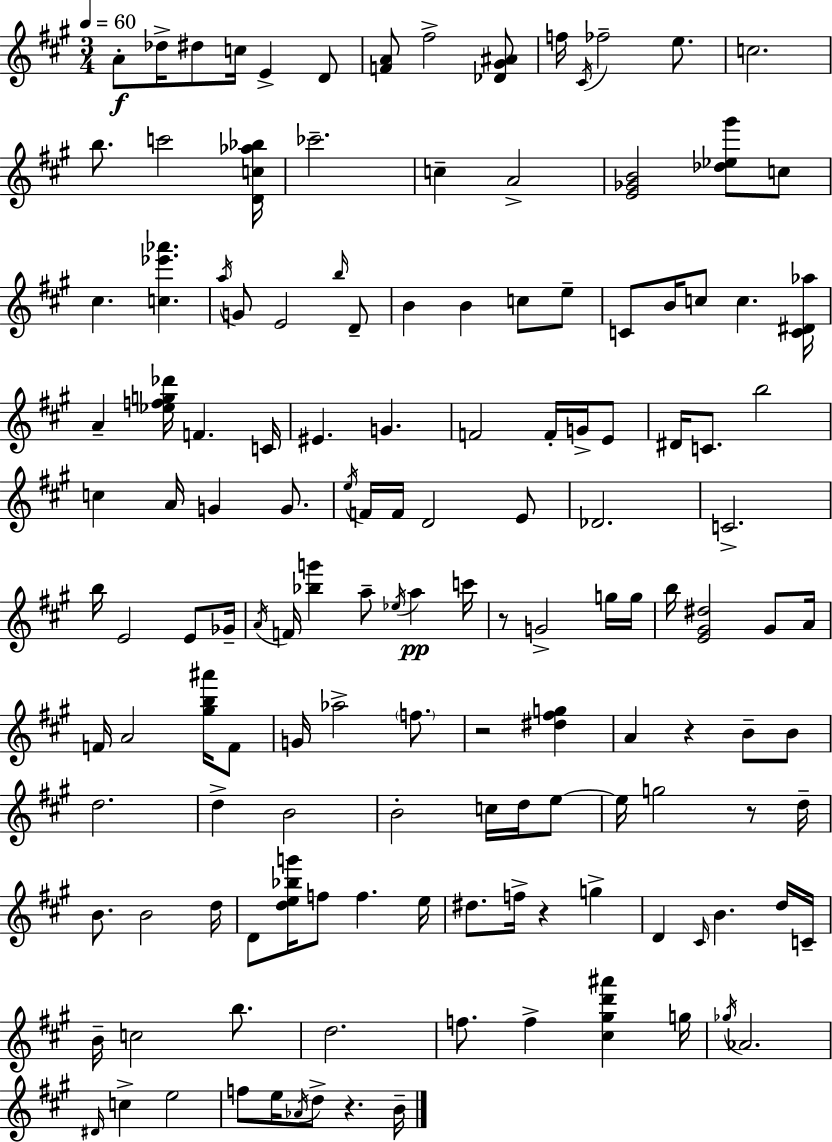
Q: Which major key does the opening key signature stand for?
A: A major